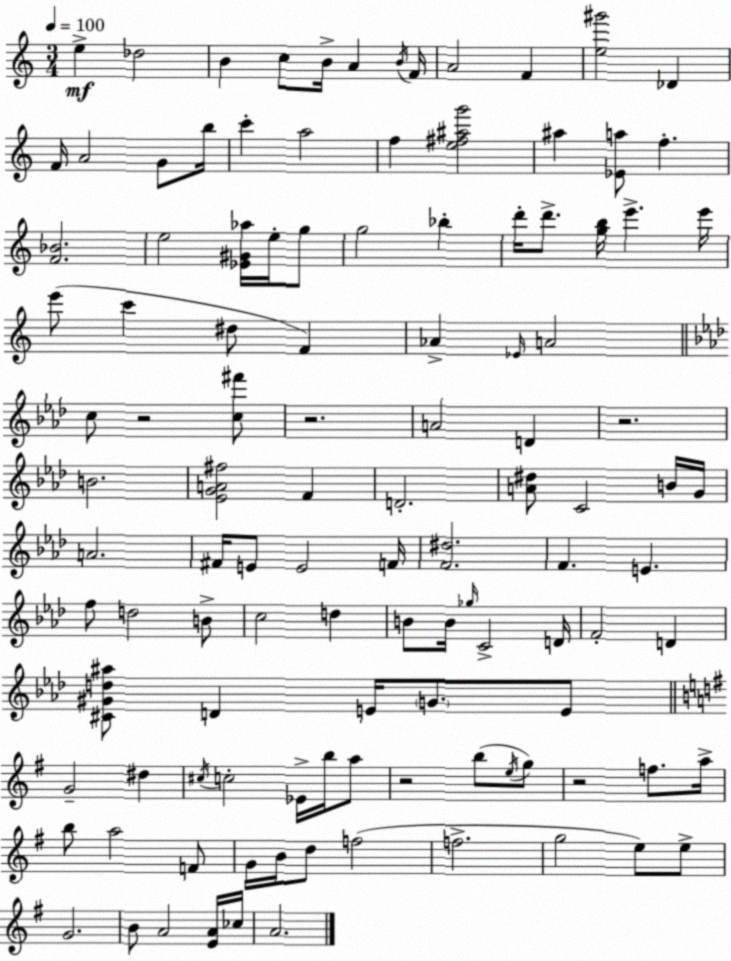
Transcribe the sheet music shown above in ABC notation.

X:1
T:
M:3/4
L:1/8
Q:1/4=100
K:Am
!mf!!accent!e2 _d4 | B2 c !accent!B/2 A2 {/B/2} F/2 | A4 F2 | [e^g']4 _D2 |
F/2 A4 G b/2 | .c'2 a4 | f2 [e^f^ag']4 | ^a2 [_E=a] .f3 |
[F_B]6 | e4 [_E^G_a]/2 .=e/2 =g | g4 ._b2 | .d'/2 !accent!d'3/2 [gb]/2 !accent!e'3 e'/2 |
(e' c'2 ^d F2) | !accent!_A2 {_E/2} =A4 ||
K:Ab
c z4 [c^f'] | z6 | =A4 =D2 | z6 |
=B6 | [EG=A^f]4 =F2 | .=D6 | [=A^d] C4 =B/2 G/2 |
=A6 | ^F/2 =E =E4 =F/2 | [F^d]6 | F3 =E3 |
f =d4 !accent!=B | c4 =d2 | =B =B/2 {_g/2} !accent!C4 =D/2 | .F4 =D2 |
[^C^G=d^a] =D2 =E/2 =G3/2 =E ||
K:G
!tenuto!G4 ^d2 | {/^c/2} .=c4 !accent!_E/2 b/2 a | z4 (b {/e/2} g) | z4 =f3/2 !accent!a/2 |
b a4 =F | G/2 B/2 d (=f4 | !accent!=f6 | g4 e) !accent!e |
G6 | B A4 [EA]/2 _c/2 | A6 |]